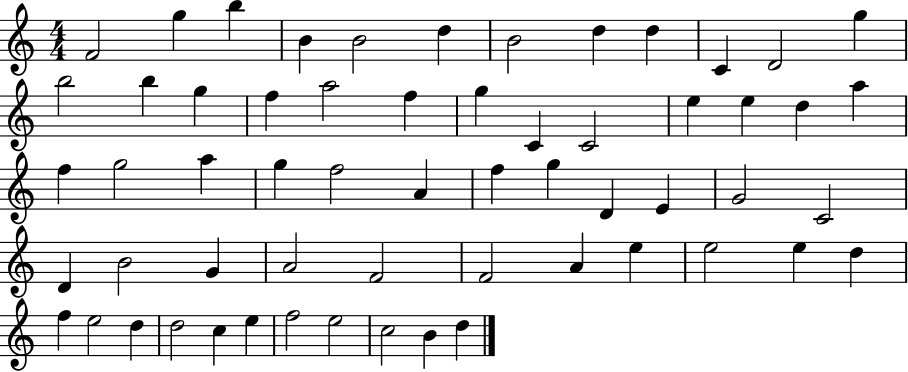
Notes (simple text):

F4/h G5/q B5/q B4/q B4/h D5/q B4/h D5/q D5/q C4/q D4/h G5/q B5/h B5/q G5/q F5/q A5/h F5/q G5/q C4/q C4/h E5/q E5/q D5/q A5/q F5/q G5/h A5/q G5/q F5/h A4/q F5/q G5/q D4/q E4/q G4/h C4/h D4/q B4/h G4/q A4/h F4/h F4/h A4/q E5/q E5/h E5/q D5/q F5/q E5/h D5/q D5/h C5/q E5/q F5/h E5/h C5/h B4/q D5/q